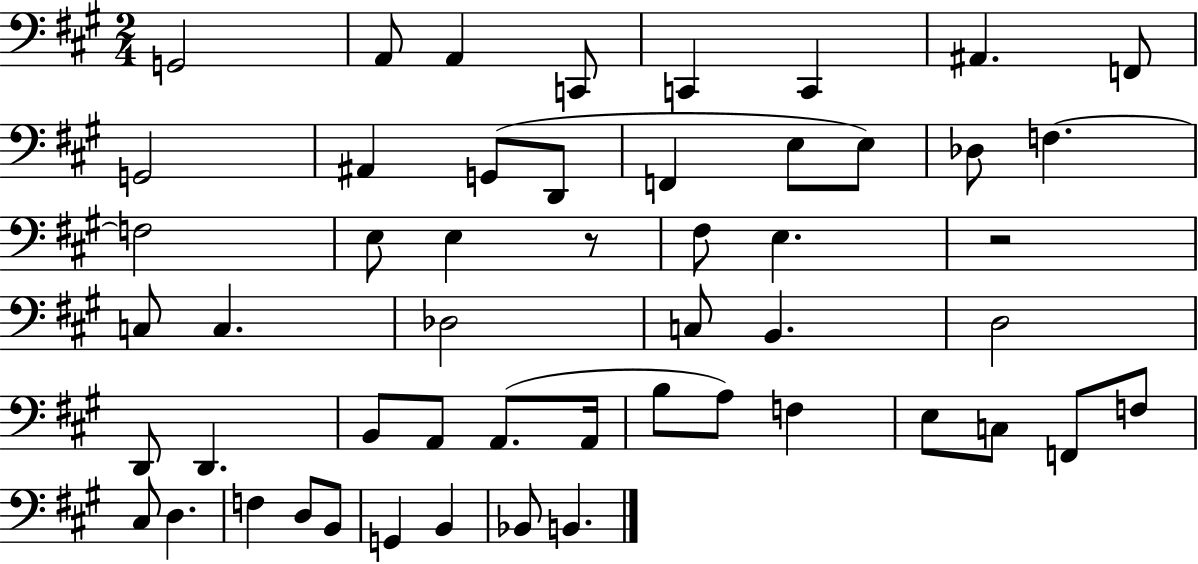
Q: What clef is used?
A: bass